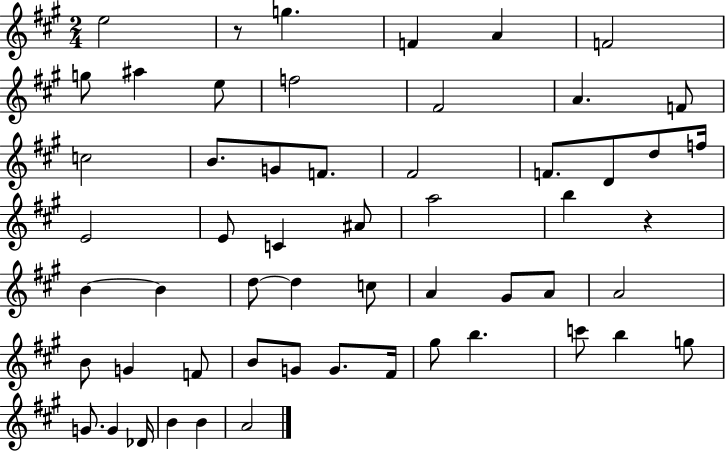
X:1
T:
M:2/4
L:1/8
K:A
e4 | z =g3 | =F2 A2 | =F4 |
=g ^a2 e | =f4 | F4 | A3 =F |
=c4 | B3/2 =G =F3/2 | F4 | =F3/2 D d =f/2 |
E4 | E =C2 ^A | a4 | b2 z2 |
B2- B2 | d- d2 =c | A2 G A | A4 |
B =G2 =F | B =G =G3/2 F/2 | g b3 | =c' b2 =g |
=G3/2 =G2 _D/2 | B2 B2 | A4 |]